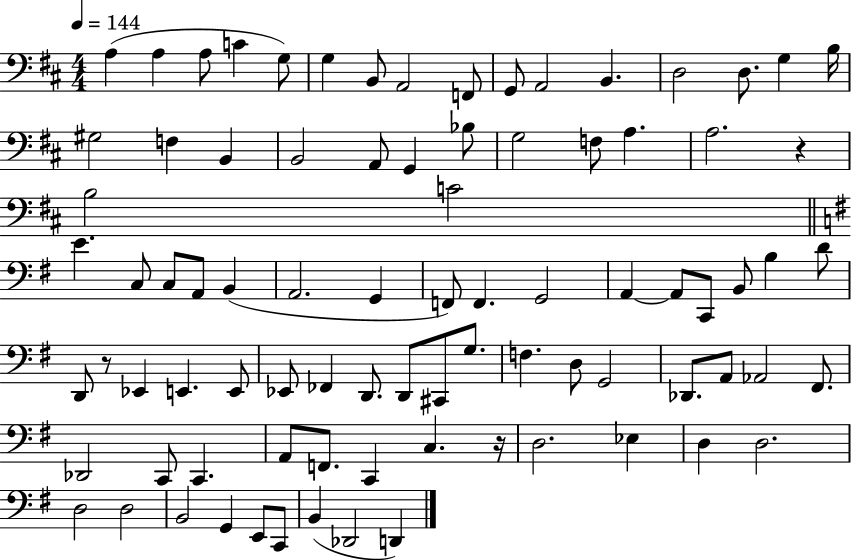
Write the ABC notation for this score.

X:1
T:
M:4/4
L:1/8
Q:1/4=144
K:D clef=bass
(A,2 A,2 A, =C2 G,) | G,2 B,, A,,4 =F,, | G,, A,,4 B,,3 | D,4 D,3/2 G,2 B,/2 |
^G,4 =F,2 B,,2 | B,,4 A,, G,,2 _B, | G,4 =F, A,3 | A,6 z2 |
B,4 =C4 ||
K:Em clef=bass
E3 C, C, A,, (B,,2 | A,,6 G,,2 | =F,,) =F,,3 G,,4 | A,,2- A,, C,, B,, B,2 D |
D,, z _E,,2 =E,,3 =E,, | _E,, _F,,2 D,,3/2 D,, ^C,, G,3/2 | =F,3 D, G,,4 | _D,,3/2 A,, _A,,4 F,,3/2 |
_D,,4 C,, C,,3 | A,, =F,,3/2 C,,2 C,3 z/2 | D,6 _E,2 | D,2 D,6 |
D,4 D,4 | B,,4 G,,2 E,, C,, | (B,,2 _D,,4 =D,,2) |]